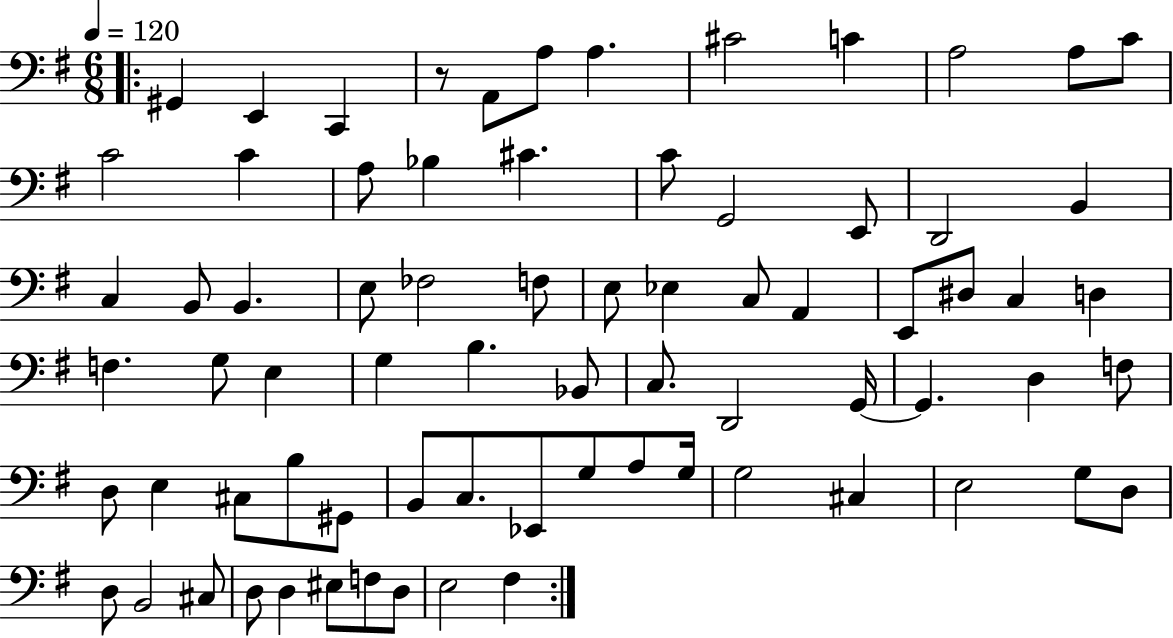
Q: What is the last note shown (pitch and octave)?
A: F#3